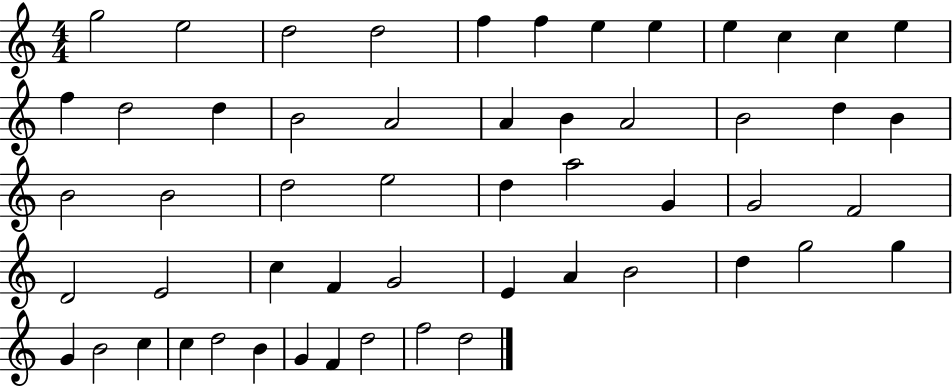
X:1
T:
M:4/4
L:1/8
K:C
g4 e4 | d4 d4 | f2 f2 e2 e2 | e2 c2 c2 e2 |
f2 d4 d2 | B4 A4 | A2 B2 A4 | B4 d2 B2 |
B4 B4 | d4 e4 | d2 a4 G2 | G4 F4 |
D4 E4 | c2 F2 G4 | E2 A2 B4 | d2 g4 g2 |
G2 B4 c2 | c2 d4 B2 | G2 F2 d4 | f4 d4 |]